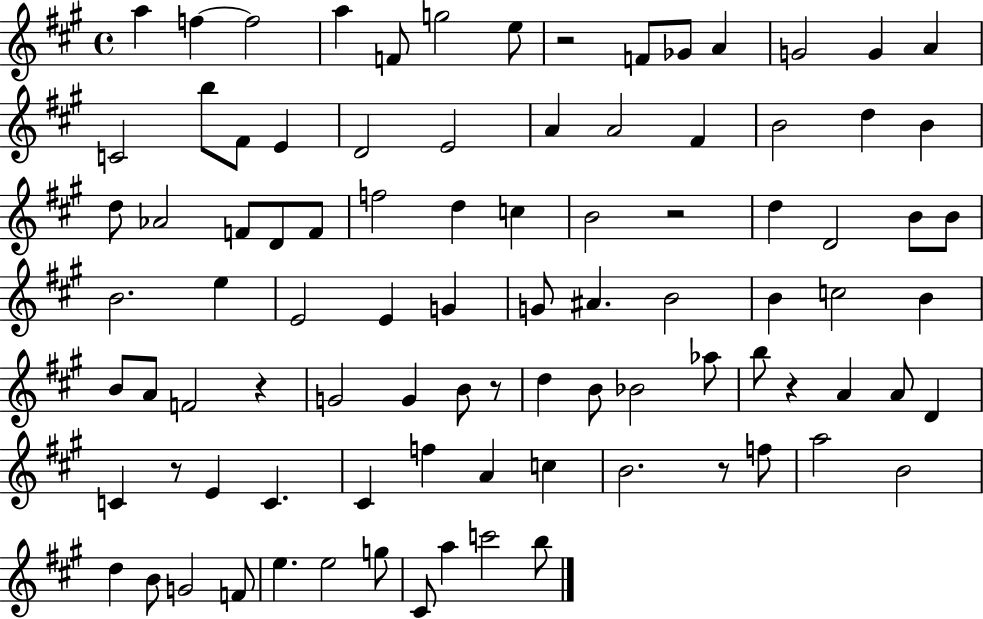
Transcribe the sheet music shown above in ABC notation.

X:1
T:
M:C
L:1/8
K:A
a2 =f2- =f4 | a2 =F =g4 e | z4 =F _G A2 | =G4 =G2 A2 |
=C4 b F E2 | D4 E4 | A2 A4 F2 | B4 d2 B2 |
d _A4 =F D =F | =f4 d2 =c2 | B4 z4 | d2 D4 B B |
B6 e2 | E4 E2 =G2 | =G ^A3 B4 | B2 =c4 B2 |
B A =F4 z2 | =G4 =G2 B z | d2 B _B4 _a | b z2 A2 A D2 |
=C2 z E2 =C3 | C2 =f2 A2 =c2 | B6 z =f | a4 B4 |
d2 B =G4 =F | e3 e4 =g | C a2 =c'4 b |]